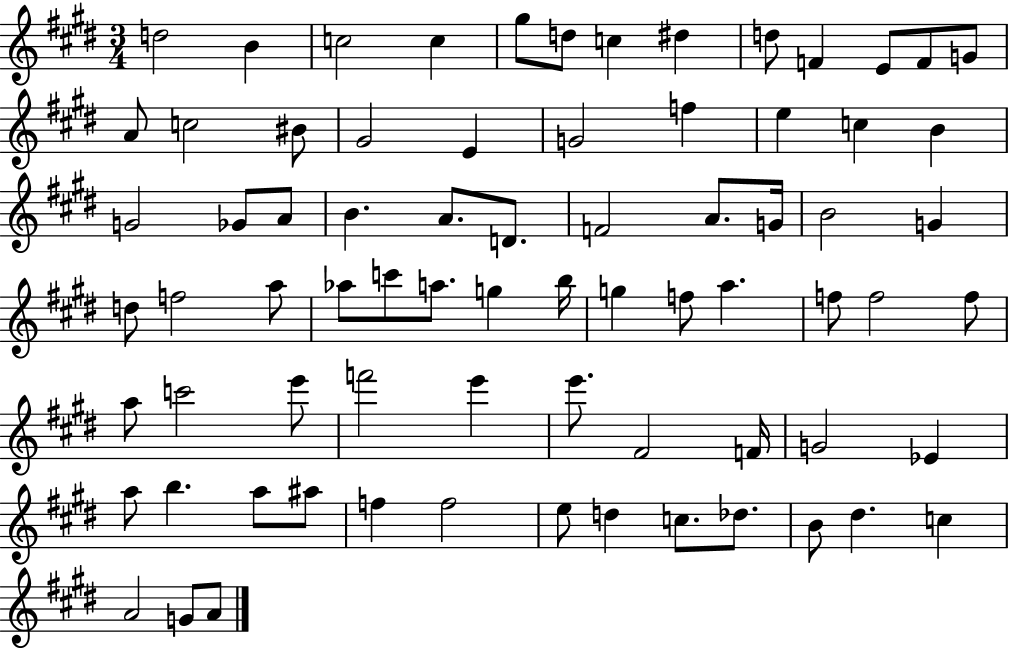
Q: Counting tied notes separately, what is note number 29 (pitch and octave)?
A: D4